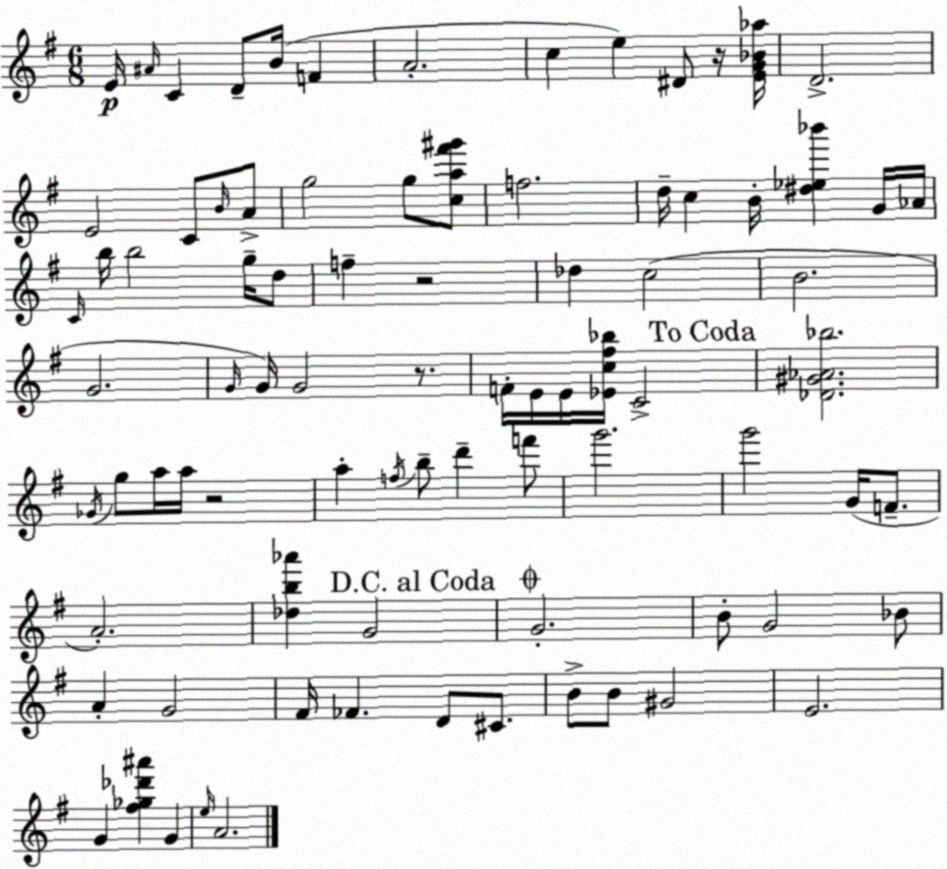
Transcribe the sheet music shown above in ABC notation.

X:1
T:
M:6/8
L:1/8
K:Em
!p!E/2 {^A/2} C2 !tenuto!D (B/2 =F2 | .A6 | c2 e2) ^D z/2 [EG_B_a]/2 | !accent!D6 |
E4 C {B/2} !accent!A | g4 g [caf'^g'] | =f6 | !tenuto!d/2 c2 .B/2 [^d_e_b']2 G/2 _A/2 |
{C/2} b/2 b4 !tenuto!g/2 d | !tenuto!=f2 z4 | _d2 (c4 | B6 |
G6 | {G/2} G/2) G4 z3/2 | .=F/2 E/2 E/2 [_Ec^f_b]/2 !accent!C4 "^To Coda"| [_D^G_A_b]6 |
{/_G/2} =g a/2 a/2 z4 | .a2 {/=f/2} !tenuto!b !tenuto!d'2 =f' | g'6 | g'4 (G/2 !tenuto!=F3/2 |
.A6) | [_db_a']2 G4 "^D.C. al Coda"| !coda!.G6 | .B G4 _B |
.A2 G4 | F/2 _F3 D ^C3/2 | !accent!B B ^G4 | E6 |
G2 [f_g_d'^a']2 =G2 | {e/2} A6 |]